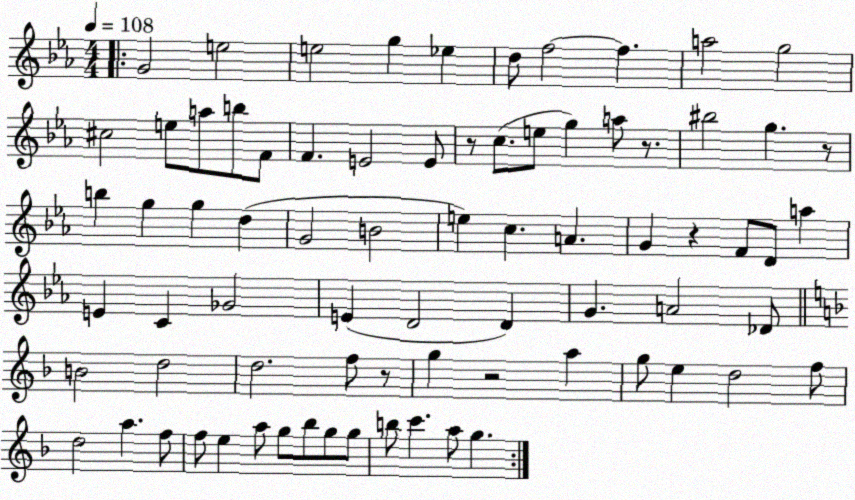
X:1
T:
M:4/4
L:1/8
Q:1/4=108
K:Eb
|: G4 =e4 | =e4 g2 _e2 | d f4- f3 | =a4 g4 |
^c4 =e =a =b F | F3 =E4 =E | z (c3/2 =e g2) =a z3/2 | ^b4 g3 z |
=b2 g2 g2 (d2 | G4 =B4 | =e2) c3 =A3 | G2 z2 F D =a2 |
=E2 C2 _G4 | (=E2 D4 D2) | G3 =A4 _D ||
K:F
=B4 d4 | d6 f z | g2 z4 a2 | g e2 d4 f |
d4 a3 f | f e2 a g b g g | =b c'3 a g3 :|